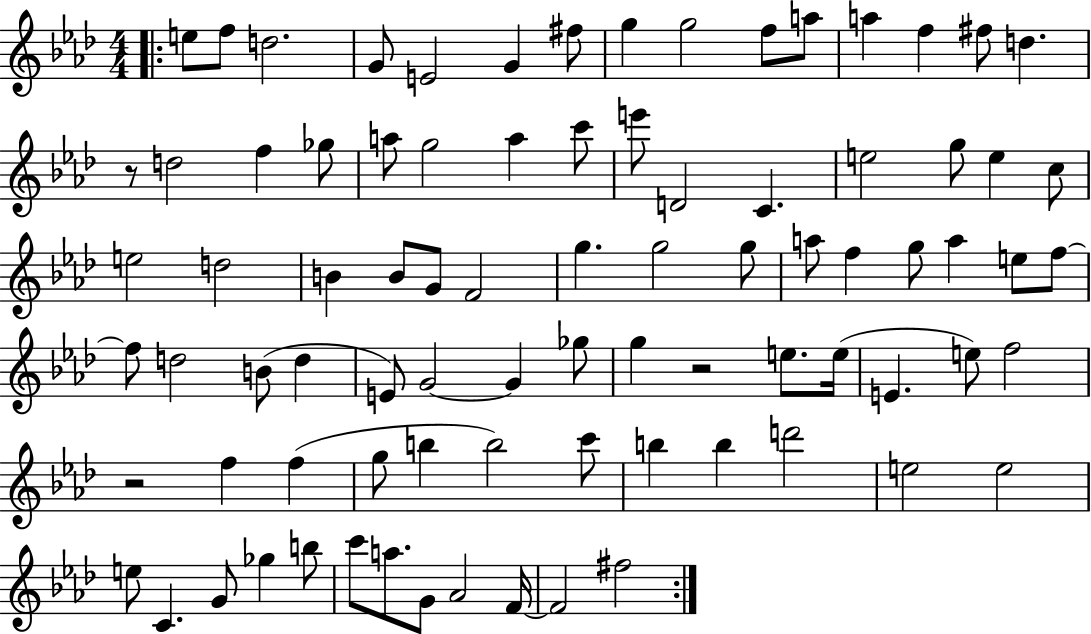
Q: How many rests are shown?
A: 3